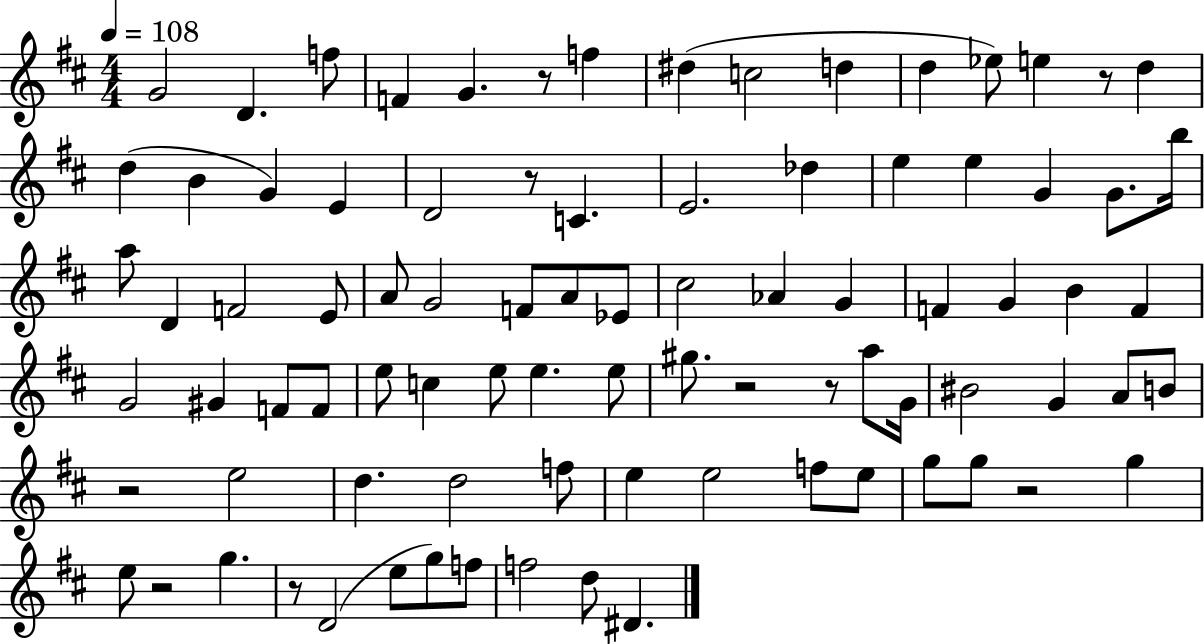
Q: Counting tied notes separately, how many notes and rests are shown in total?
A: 87